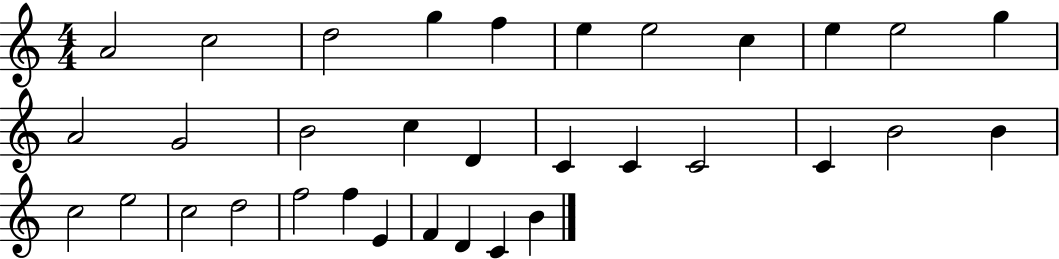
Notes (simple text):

A4/h C5/h D5/h G5/q F5/q E5/q E5/h C5/q E5/q E5/h G5/q A4/h G4/h B4/h C5/q D4/q C4/q C4/q C4/h C4/q B4/h B4/q C5/h E5/h C5/h D5/h F5/h F5/q E4/q F4/q D4/q C4/q B4/q